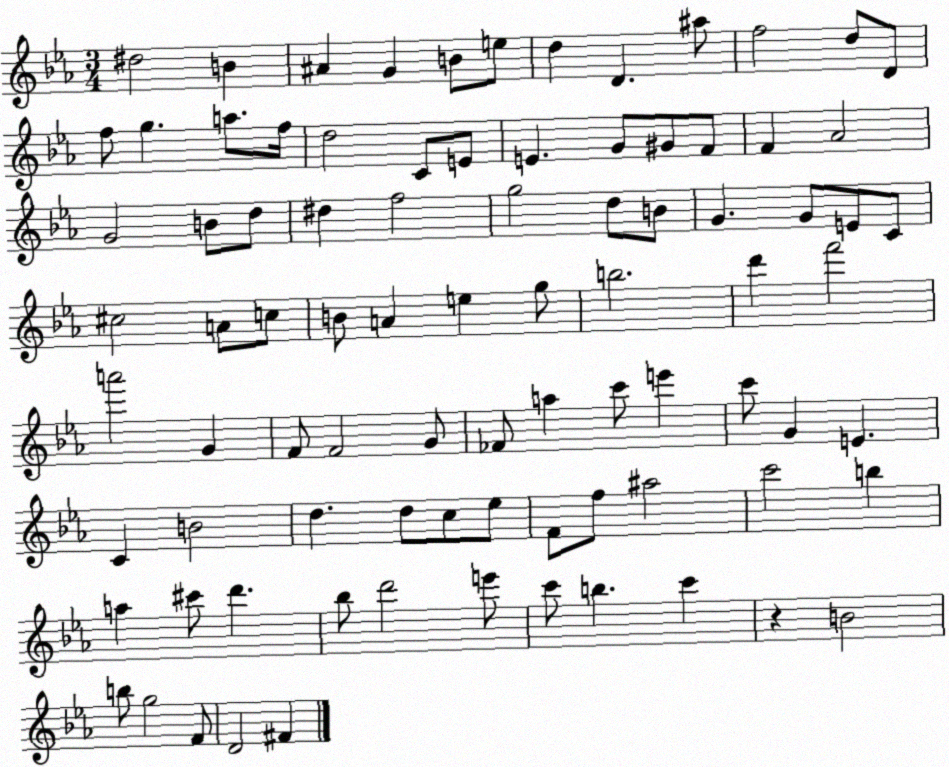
X:1
T:
M:3/4
L:1/8
K:Eb
^d4 =B2 | ^A2 G2 =B =e | d2 D3 ^a | f4 d D |
f g3 =a3/2 f/2 | d4 C =E | =E3 G ^G F | F2 A4 |
G4 =B d | ^d2 f4 | g4 d =B | G3 G =E C |
^c4 =A =c | =B =A2 =e2 g | =b6 | d'2 f'4 |
=a'4 G2 | F F4 G | _F =a2 c' =e'2 | c' G2 =E3 |
C2 =B4 | d3 d c e | F f ^a4 | c'4 =b2 |
=a2 ^c' d'3 | b d'4 =e' | c' =b3 c'2 | z2 =B4 |
=b g4 F | D4 ^F2 |]